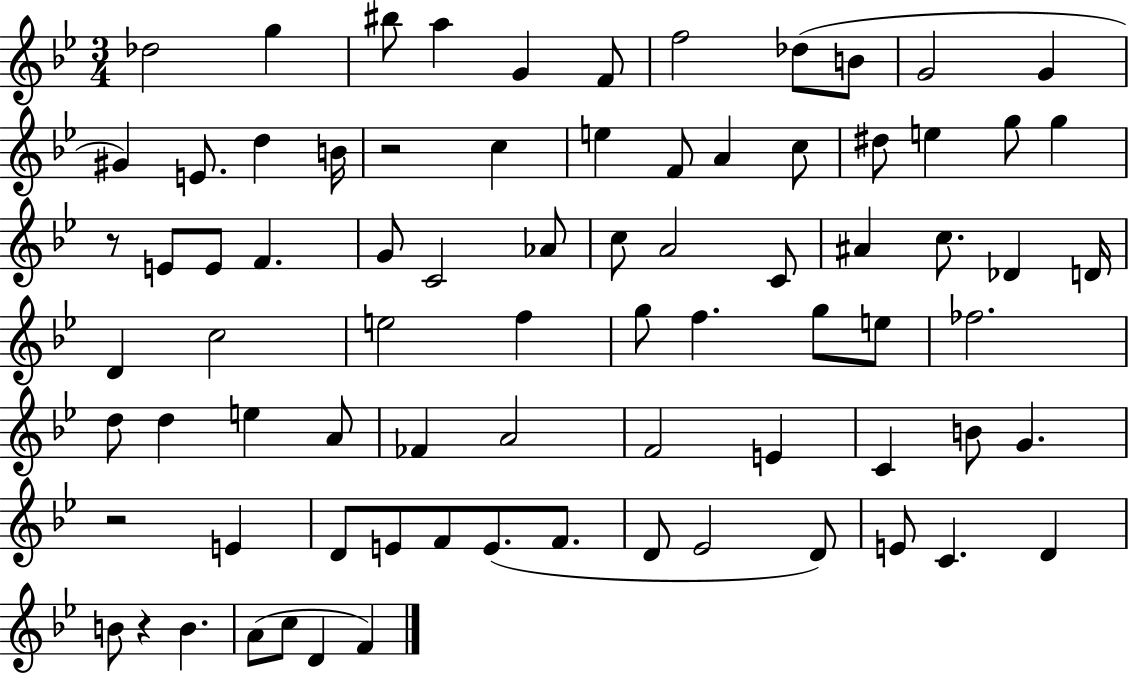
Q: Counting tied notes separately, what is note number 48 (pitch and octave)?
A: D5